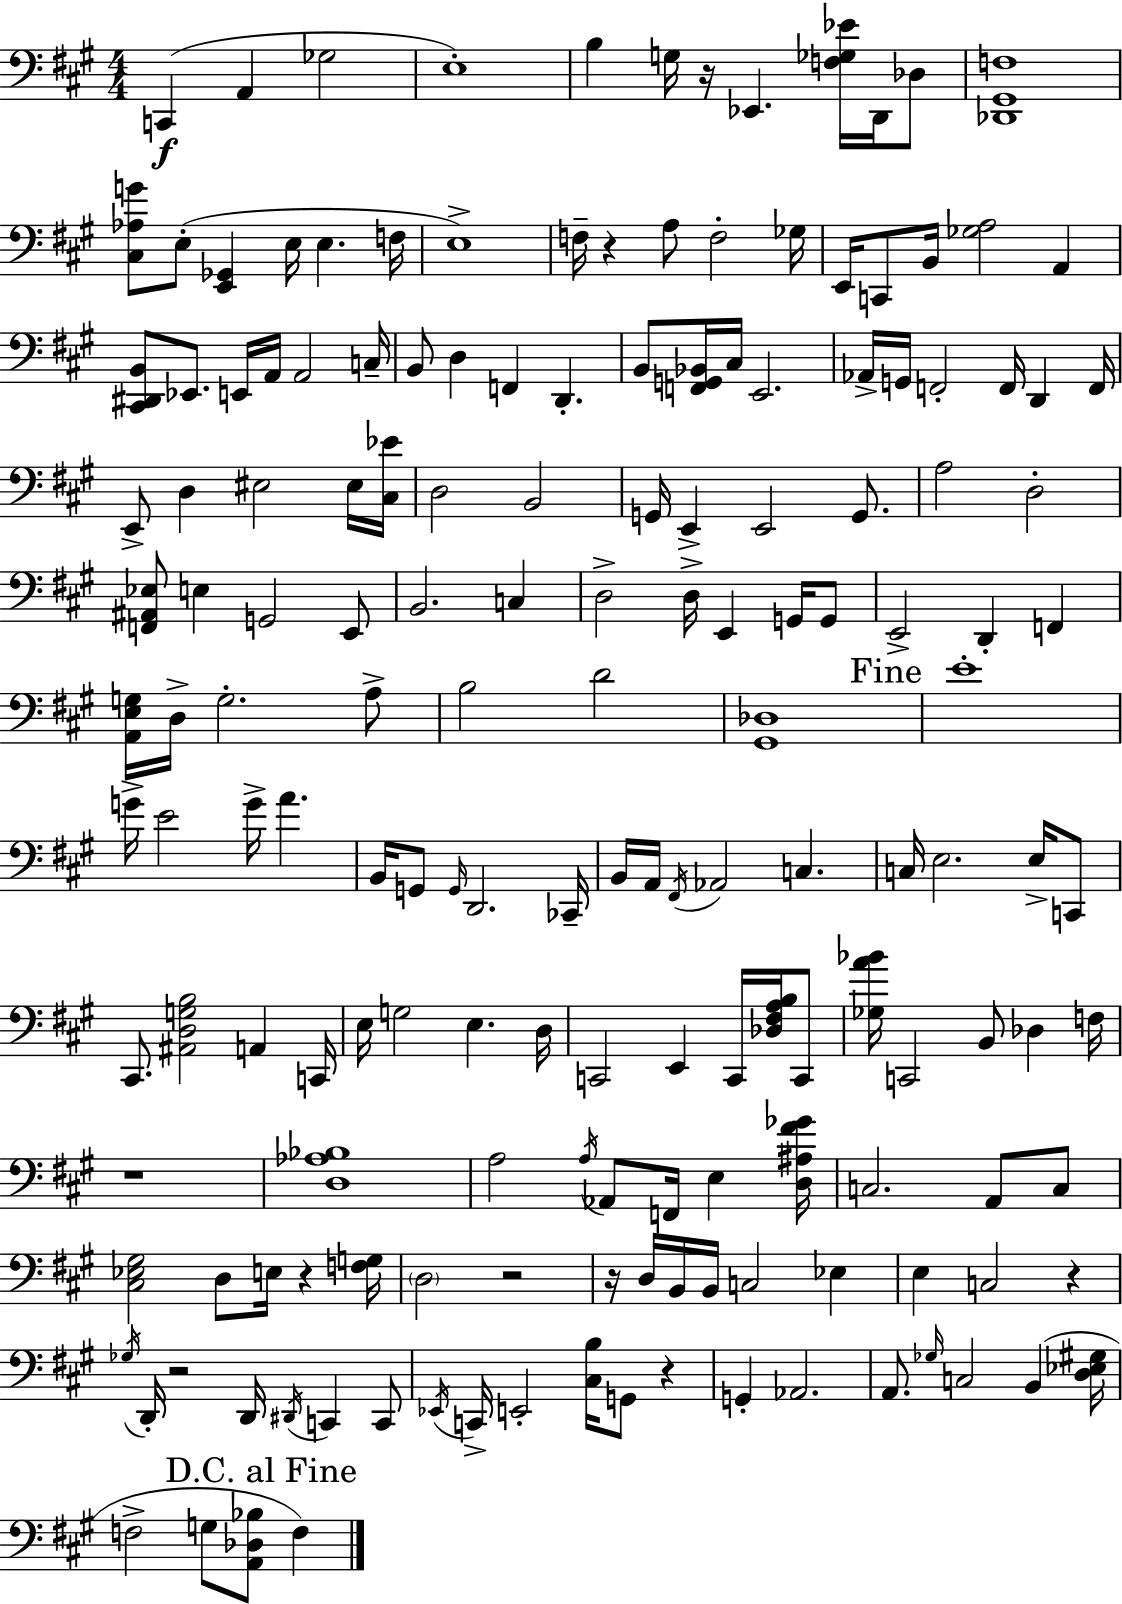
C2/q A2/q Gb3/h E3/w B3/q G3/s R/s Eb2/q. [F3,Gb3,Eb4]/s D2/s Db3/e [Db2,G#2,F3]/w [C#3,Ab3,G4]/e E3/e [E2,Gb2]/q E3/s E3/q. F3/s E3/w F3/s R/q A3/e F3/h Gb3/s E2/s C2/e B2/s [Gb3,A3]/h A2/q [C#2,D#2,B2]/e Eb2/e. E2/s A2/s A2/h C3/s B2/e D3/q F2/q D2/q. B2/e [F2,G2,Bb2]/s C#3/s E2/h. Ab2/s G2/s F2/h F2/s D2/q F2/s E2/e D3/q E#3/h E#3/s [C#3,Eb4]/s D3/h B2/h G2/s E2/q E2/h G2/e. A3/h D3/h [F2,A#2,Eb3]/e E3/q G2/h E2/e B2/h. C3/q D3/h D3/s E2/q G2/s G2/e E2/h D2/q F2/q [A2,E3,G3]/s D3/s G3/h. A3/e B3/h D4/h [G#2,Db3]/w E4/w G4/s E4/h G4/s A4/q. B2/s G2/e {G2/s} D2/h. Cb2/s B2/s A2/s {F#2/s} Ab2/h C3/q. C3/s E3/h. E3/s C2/e C#2/e. [A#2,D3,G3,B3]/h A2/q C2/s E3/s G3/h E3/q. D3/s C2/h E2/q C2/s [Db3,F#3,A3,B3]/s C2/e [Gb3,A4,Bb4]/s C2/h B2/e Db3/q F3/s R/w [D3,Ab3,Bb3]/w A3/h {A3/s} Ab2/e F2/s E3/q [D3,A#3,F#4,Gb4]/s C3/h. A2/e C3/e [C#3,Eb3,G#3]/h D3/e E3/s R/q [F3,G3]/s D3/h R/h R/s D3/s B2/s B2/s C3/h Eb3/q E3/q C3/h R/q {Gb3/s} D2/s R/h D2/s {D#2/s} C2/q C2/e {Eb2/s} C2/s E2/h [C#3,B3]/s G2/e R/q G2/q Ab2/h. A2/e. {Gb3/s} C3/h B2/q [D3,Eb3,G#3]/s F3/h G3/e [A2,Db3,Bb3]/e F3/q